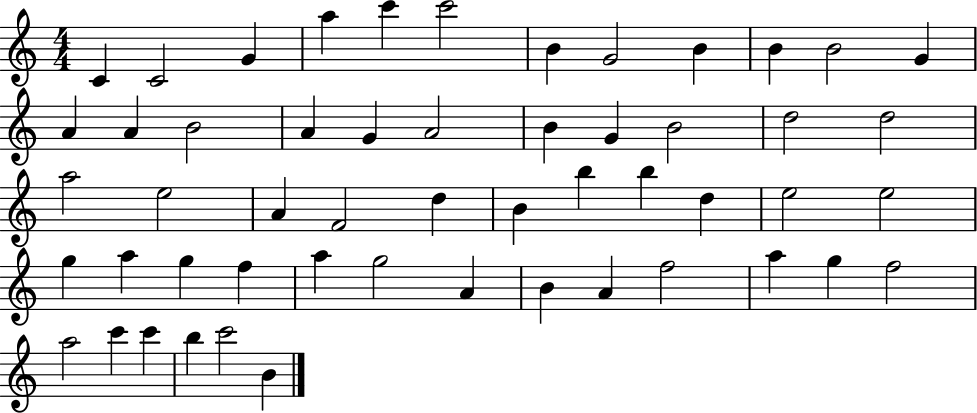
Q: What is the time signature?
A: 4/4